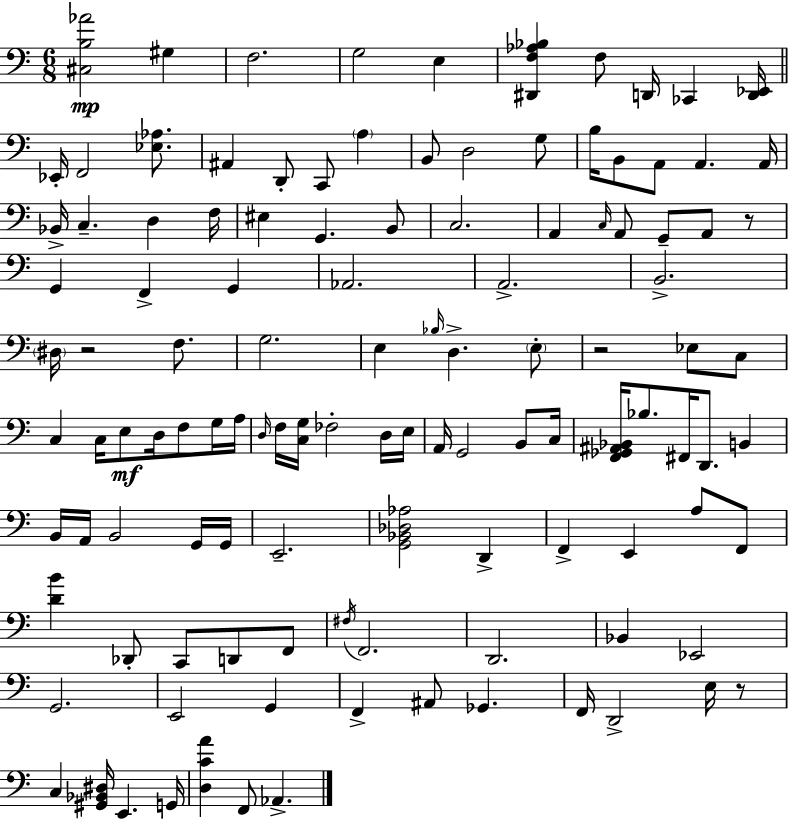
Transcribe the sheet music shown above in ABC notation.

X:1
T:
M:6/8
L:1/8
K:Am clef=bass
!mp![^C,B,_A]4 ^G,2 | F,6 | G,4 E,2 | [^D,,F,_A,_B,]2 F, =D,,/2 _C,,2 [=D,,_E,,]/2 ||
K:Am clef=bass
._E,,/2 F,,4 [_E,_A,]3/2 | ^A,,2 .D,, C,, =A,2 | B,, D,4 G, | B,/2 B,, A,, A,,3 A,,/2 |
!accent!_B,,/2 !tenuto!C,3 D,2 F,/2 | ^E,2 G,,3 B,, | C,6 | A,,2 {C,/2} A,, !tenuto!G,, A,, z |
G,,2 !accent!F,,2 G,,2 | _A,,6 | !accent!A,,6 | !accent!B,,6 |
^D,/2 z4 F,3/2 | G,6 | E,2 {_B,/2} !accent!D,3 .E, | z4 _E, C, |
C,2 C,/2 !mf!E, D,/2 F, G,/2 A,/2 | {D,/2} F,/2 [C,G,]/2 ._F,4 D,/2 E,/2 | A,,/2 G,,4 B,, C,/2 | [F,,_G,,^A,,_B,,]/2 _B,3/2 ^F,,/2 D,,3/2 =B,,2 |
B,,/2 A,,/2 B,,4 G,,/2 G,,/2 | !tenuto!E,,6 | [G,,_B,,_D,_A,]4 !accent!=D,,2 | !accent!F,,2 E,,2 A, F,, |
[DB]2 ._D,, C,, =D,, F,, | {/^F,/2} =F,,6 | D,,6 | _B,,2 _E,,4 |
G,,6 | E,,4 G,,2 | !accent!F,,2 ^A,, _G,,3 | F,,/2 !accent!D,,4 E,/2 z |
C,2 [^G,,_B,,^D,]/2 E,,3 =G,,/2 | [D,CA]2 F,, !accent!_A,,3 |]